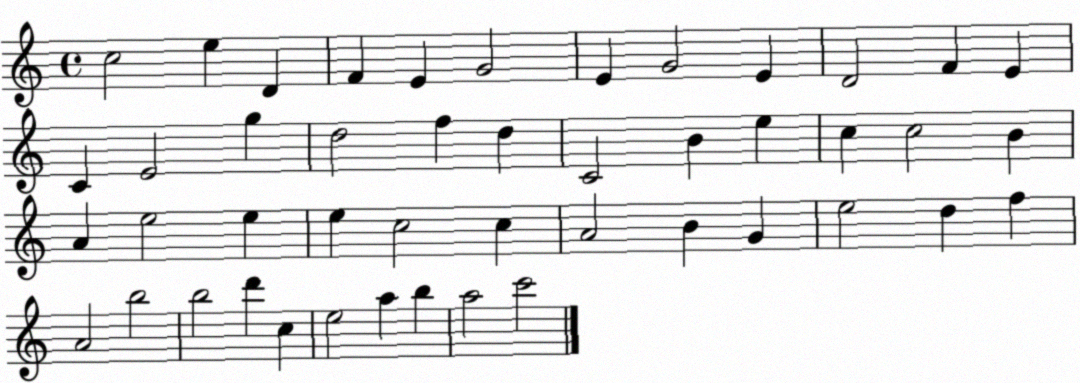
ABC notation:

X:1
T:
M:C
L:1/8
K:C
c4 e2 D2 | F2 E2 G4 | E2 G4 E2 | D4 F2 E2 |
C2 E4 g2 | d4 f2 d2 | C4 B2 e2 | c2 c4 B2 |
A2 e4 e2 | e2 c4 c2 | A4 B2 G2 | e4 d2 f2 |
A4 b4 | b4 d'2 c2 | e4 a2 b2 | a4 c'4 |]